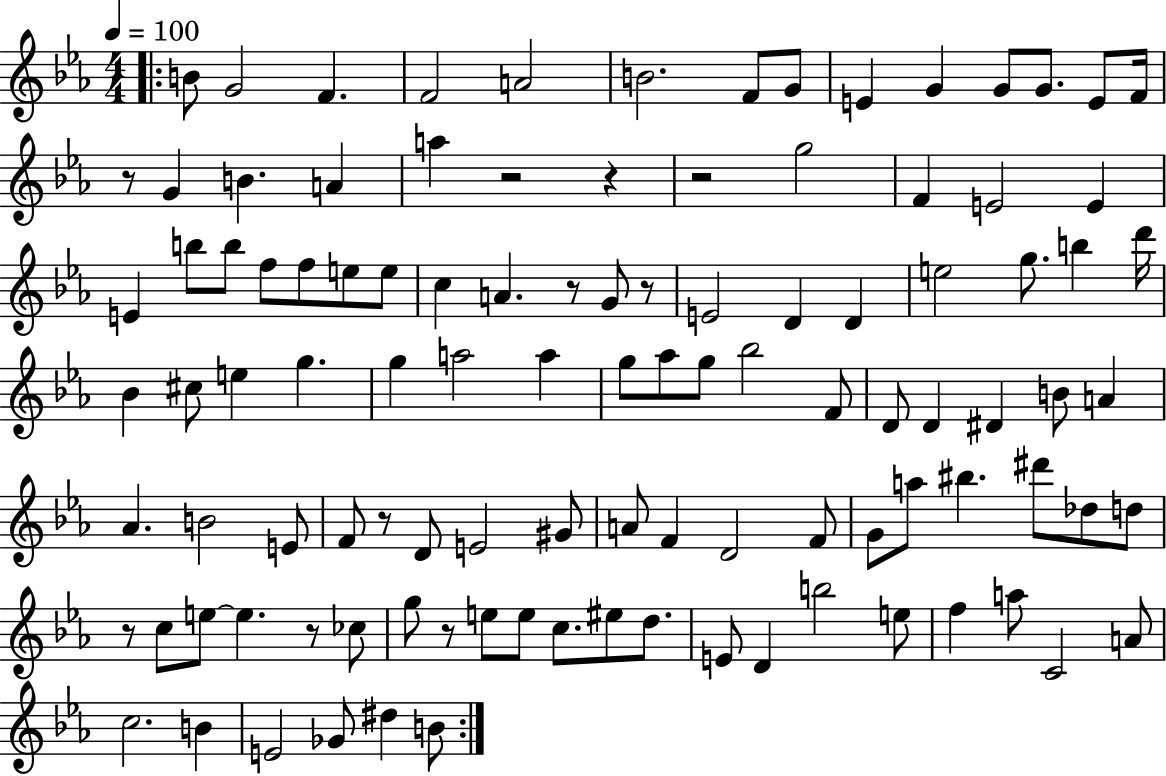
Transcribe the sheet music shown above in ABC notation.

X:1
T:
M:4/4
L:1/8
Q:1/4=100
K:Eb
|: =B G4 F3 | F4 =A4 | =B6 F G | =E2 G2 G G3/2 =E F/2 |
z G2 =B3 =A2 | =a2 z4 z2 | z4 g4 | F2 =E4 =E2 |
=E2 =b =b f f =e =e | c2 =A3 z G z | =E4 D2 D2 | =e4 g3/2 =b2 d'/2 |
B2 ^c =e2 g3 | g2 =a4 =a2 | g a g b4 F | D D2 ^D2 =B =A2 |
A3 =B4 =E | F z D =E4 ^G | =A F2 D4 F | G =a ^b3 ^d' _d =d |
z c =e- =e3 z _c | g z =e =e c3/2 ^e d3/2 | =E D2 =b4 =e | f2 =a C4 =A |
c6 =B2 | =E4 _G ^d2 =B :|